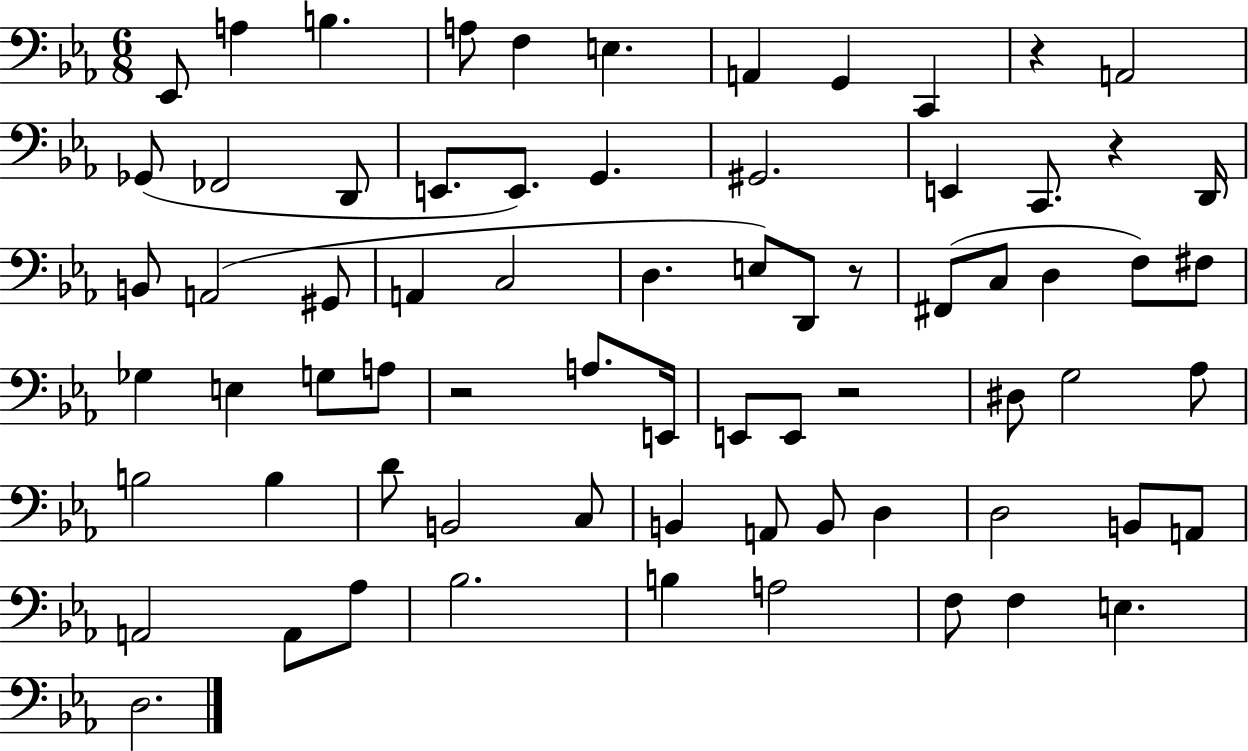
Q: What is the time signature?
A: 6/8